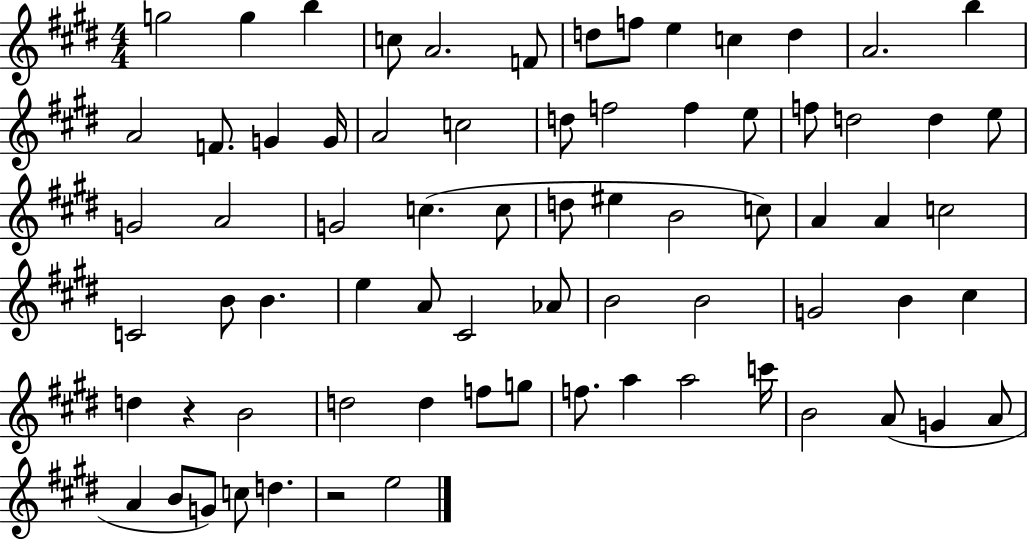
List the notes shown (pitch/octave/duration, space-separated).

G5/h G5/q B5/q C5/e A4/h. F4/e D5/e F5/e E5/q C5/q D5/q A4/h. B5/q A4/h F4/e. G4/q G4/s A4/h C5/h D5/e F5/h F5/q E5/e F5/e D5/h D5/q E5/e G4/h A4/h G4/h C5/q. C5/e D5/e E#5/q B4/h C5/e A4/q A4/q C5/h C4/h B4/e B4/q. E5/q A4/e C#4/h Ab4/e B4/h B4/h G4/h B4/q C#5/q D5/q R/q B4/h D5/h D5/q F5/e G5/e F5/e. A5/q A5/h C6/s B4/h A4/e G4/q A4/e A4/q B4/e G4/e C5/e D5/q. R/h E5/h